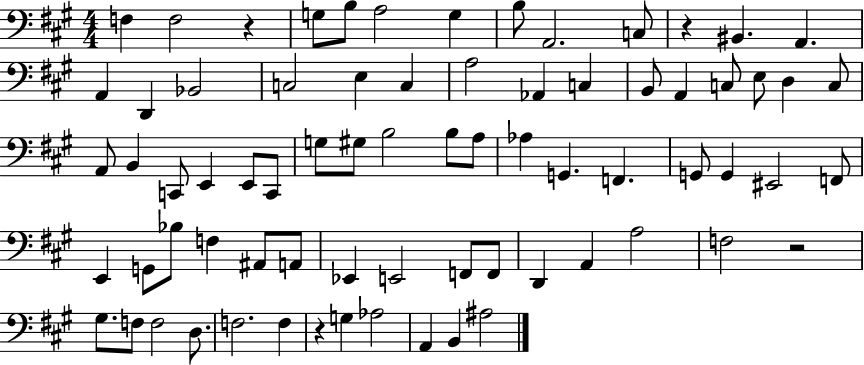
{
  \clef bass
  \numericTimeSignature
  \time 4/4
  \key a \major
  f4 f2 r4 | g8 b8 a2 g4 | b8 a,2. c8 | r4 bis,4. a,4. | \break a,4 d,4 bes,2 | c2 e4 c4 | a2 aes,4 c4 | b,8 a,4 c8 e8 d4 c8 | \break a,8 b,4 c,8 e,4 e,8 c,8 | g8 gis8 b2 b8 a8 | aes4 g,4. f,4. | g,8 g,4 eis,2 f,8 | \break e,4 g,8 bes8 f4 ais,8 a,8 | ees,4 e,2 f,8 f,8 | d,4 a,4 a2 | f2 r2 | \break gis8. f8 f2 d8. | f2. f4 | r4 g4 aes2 | a,4 b,4 ais2 | \break \bar "|."
}